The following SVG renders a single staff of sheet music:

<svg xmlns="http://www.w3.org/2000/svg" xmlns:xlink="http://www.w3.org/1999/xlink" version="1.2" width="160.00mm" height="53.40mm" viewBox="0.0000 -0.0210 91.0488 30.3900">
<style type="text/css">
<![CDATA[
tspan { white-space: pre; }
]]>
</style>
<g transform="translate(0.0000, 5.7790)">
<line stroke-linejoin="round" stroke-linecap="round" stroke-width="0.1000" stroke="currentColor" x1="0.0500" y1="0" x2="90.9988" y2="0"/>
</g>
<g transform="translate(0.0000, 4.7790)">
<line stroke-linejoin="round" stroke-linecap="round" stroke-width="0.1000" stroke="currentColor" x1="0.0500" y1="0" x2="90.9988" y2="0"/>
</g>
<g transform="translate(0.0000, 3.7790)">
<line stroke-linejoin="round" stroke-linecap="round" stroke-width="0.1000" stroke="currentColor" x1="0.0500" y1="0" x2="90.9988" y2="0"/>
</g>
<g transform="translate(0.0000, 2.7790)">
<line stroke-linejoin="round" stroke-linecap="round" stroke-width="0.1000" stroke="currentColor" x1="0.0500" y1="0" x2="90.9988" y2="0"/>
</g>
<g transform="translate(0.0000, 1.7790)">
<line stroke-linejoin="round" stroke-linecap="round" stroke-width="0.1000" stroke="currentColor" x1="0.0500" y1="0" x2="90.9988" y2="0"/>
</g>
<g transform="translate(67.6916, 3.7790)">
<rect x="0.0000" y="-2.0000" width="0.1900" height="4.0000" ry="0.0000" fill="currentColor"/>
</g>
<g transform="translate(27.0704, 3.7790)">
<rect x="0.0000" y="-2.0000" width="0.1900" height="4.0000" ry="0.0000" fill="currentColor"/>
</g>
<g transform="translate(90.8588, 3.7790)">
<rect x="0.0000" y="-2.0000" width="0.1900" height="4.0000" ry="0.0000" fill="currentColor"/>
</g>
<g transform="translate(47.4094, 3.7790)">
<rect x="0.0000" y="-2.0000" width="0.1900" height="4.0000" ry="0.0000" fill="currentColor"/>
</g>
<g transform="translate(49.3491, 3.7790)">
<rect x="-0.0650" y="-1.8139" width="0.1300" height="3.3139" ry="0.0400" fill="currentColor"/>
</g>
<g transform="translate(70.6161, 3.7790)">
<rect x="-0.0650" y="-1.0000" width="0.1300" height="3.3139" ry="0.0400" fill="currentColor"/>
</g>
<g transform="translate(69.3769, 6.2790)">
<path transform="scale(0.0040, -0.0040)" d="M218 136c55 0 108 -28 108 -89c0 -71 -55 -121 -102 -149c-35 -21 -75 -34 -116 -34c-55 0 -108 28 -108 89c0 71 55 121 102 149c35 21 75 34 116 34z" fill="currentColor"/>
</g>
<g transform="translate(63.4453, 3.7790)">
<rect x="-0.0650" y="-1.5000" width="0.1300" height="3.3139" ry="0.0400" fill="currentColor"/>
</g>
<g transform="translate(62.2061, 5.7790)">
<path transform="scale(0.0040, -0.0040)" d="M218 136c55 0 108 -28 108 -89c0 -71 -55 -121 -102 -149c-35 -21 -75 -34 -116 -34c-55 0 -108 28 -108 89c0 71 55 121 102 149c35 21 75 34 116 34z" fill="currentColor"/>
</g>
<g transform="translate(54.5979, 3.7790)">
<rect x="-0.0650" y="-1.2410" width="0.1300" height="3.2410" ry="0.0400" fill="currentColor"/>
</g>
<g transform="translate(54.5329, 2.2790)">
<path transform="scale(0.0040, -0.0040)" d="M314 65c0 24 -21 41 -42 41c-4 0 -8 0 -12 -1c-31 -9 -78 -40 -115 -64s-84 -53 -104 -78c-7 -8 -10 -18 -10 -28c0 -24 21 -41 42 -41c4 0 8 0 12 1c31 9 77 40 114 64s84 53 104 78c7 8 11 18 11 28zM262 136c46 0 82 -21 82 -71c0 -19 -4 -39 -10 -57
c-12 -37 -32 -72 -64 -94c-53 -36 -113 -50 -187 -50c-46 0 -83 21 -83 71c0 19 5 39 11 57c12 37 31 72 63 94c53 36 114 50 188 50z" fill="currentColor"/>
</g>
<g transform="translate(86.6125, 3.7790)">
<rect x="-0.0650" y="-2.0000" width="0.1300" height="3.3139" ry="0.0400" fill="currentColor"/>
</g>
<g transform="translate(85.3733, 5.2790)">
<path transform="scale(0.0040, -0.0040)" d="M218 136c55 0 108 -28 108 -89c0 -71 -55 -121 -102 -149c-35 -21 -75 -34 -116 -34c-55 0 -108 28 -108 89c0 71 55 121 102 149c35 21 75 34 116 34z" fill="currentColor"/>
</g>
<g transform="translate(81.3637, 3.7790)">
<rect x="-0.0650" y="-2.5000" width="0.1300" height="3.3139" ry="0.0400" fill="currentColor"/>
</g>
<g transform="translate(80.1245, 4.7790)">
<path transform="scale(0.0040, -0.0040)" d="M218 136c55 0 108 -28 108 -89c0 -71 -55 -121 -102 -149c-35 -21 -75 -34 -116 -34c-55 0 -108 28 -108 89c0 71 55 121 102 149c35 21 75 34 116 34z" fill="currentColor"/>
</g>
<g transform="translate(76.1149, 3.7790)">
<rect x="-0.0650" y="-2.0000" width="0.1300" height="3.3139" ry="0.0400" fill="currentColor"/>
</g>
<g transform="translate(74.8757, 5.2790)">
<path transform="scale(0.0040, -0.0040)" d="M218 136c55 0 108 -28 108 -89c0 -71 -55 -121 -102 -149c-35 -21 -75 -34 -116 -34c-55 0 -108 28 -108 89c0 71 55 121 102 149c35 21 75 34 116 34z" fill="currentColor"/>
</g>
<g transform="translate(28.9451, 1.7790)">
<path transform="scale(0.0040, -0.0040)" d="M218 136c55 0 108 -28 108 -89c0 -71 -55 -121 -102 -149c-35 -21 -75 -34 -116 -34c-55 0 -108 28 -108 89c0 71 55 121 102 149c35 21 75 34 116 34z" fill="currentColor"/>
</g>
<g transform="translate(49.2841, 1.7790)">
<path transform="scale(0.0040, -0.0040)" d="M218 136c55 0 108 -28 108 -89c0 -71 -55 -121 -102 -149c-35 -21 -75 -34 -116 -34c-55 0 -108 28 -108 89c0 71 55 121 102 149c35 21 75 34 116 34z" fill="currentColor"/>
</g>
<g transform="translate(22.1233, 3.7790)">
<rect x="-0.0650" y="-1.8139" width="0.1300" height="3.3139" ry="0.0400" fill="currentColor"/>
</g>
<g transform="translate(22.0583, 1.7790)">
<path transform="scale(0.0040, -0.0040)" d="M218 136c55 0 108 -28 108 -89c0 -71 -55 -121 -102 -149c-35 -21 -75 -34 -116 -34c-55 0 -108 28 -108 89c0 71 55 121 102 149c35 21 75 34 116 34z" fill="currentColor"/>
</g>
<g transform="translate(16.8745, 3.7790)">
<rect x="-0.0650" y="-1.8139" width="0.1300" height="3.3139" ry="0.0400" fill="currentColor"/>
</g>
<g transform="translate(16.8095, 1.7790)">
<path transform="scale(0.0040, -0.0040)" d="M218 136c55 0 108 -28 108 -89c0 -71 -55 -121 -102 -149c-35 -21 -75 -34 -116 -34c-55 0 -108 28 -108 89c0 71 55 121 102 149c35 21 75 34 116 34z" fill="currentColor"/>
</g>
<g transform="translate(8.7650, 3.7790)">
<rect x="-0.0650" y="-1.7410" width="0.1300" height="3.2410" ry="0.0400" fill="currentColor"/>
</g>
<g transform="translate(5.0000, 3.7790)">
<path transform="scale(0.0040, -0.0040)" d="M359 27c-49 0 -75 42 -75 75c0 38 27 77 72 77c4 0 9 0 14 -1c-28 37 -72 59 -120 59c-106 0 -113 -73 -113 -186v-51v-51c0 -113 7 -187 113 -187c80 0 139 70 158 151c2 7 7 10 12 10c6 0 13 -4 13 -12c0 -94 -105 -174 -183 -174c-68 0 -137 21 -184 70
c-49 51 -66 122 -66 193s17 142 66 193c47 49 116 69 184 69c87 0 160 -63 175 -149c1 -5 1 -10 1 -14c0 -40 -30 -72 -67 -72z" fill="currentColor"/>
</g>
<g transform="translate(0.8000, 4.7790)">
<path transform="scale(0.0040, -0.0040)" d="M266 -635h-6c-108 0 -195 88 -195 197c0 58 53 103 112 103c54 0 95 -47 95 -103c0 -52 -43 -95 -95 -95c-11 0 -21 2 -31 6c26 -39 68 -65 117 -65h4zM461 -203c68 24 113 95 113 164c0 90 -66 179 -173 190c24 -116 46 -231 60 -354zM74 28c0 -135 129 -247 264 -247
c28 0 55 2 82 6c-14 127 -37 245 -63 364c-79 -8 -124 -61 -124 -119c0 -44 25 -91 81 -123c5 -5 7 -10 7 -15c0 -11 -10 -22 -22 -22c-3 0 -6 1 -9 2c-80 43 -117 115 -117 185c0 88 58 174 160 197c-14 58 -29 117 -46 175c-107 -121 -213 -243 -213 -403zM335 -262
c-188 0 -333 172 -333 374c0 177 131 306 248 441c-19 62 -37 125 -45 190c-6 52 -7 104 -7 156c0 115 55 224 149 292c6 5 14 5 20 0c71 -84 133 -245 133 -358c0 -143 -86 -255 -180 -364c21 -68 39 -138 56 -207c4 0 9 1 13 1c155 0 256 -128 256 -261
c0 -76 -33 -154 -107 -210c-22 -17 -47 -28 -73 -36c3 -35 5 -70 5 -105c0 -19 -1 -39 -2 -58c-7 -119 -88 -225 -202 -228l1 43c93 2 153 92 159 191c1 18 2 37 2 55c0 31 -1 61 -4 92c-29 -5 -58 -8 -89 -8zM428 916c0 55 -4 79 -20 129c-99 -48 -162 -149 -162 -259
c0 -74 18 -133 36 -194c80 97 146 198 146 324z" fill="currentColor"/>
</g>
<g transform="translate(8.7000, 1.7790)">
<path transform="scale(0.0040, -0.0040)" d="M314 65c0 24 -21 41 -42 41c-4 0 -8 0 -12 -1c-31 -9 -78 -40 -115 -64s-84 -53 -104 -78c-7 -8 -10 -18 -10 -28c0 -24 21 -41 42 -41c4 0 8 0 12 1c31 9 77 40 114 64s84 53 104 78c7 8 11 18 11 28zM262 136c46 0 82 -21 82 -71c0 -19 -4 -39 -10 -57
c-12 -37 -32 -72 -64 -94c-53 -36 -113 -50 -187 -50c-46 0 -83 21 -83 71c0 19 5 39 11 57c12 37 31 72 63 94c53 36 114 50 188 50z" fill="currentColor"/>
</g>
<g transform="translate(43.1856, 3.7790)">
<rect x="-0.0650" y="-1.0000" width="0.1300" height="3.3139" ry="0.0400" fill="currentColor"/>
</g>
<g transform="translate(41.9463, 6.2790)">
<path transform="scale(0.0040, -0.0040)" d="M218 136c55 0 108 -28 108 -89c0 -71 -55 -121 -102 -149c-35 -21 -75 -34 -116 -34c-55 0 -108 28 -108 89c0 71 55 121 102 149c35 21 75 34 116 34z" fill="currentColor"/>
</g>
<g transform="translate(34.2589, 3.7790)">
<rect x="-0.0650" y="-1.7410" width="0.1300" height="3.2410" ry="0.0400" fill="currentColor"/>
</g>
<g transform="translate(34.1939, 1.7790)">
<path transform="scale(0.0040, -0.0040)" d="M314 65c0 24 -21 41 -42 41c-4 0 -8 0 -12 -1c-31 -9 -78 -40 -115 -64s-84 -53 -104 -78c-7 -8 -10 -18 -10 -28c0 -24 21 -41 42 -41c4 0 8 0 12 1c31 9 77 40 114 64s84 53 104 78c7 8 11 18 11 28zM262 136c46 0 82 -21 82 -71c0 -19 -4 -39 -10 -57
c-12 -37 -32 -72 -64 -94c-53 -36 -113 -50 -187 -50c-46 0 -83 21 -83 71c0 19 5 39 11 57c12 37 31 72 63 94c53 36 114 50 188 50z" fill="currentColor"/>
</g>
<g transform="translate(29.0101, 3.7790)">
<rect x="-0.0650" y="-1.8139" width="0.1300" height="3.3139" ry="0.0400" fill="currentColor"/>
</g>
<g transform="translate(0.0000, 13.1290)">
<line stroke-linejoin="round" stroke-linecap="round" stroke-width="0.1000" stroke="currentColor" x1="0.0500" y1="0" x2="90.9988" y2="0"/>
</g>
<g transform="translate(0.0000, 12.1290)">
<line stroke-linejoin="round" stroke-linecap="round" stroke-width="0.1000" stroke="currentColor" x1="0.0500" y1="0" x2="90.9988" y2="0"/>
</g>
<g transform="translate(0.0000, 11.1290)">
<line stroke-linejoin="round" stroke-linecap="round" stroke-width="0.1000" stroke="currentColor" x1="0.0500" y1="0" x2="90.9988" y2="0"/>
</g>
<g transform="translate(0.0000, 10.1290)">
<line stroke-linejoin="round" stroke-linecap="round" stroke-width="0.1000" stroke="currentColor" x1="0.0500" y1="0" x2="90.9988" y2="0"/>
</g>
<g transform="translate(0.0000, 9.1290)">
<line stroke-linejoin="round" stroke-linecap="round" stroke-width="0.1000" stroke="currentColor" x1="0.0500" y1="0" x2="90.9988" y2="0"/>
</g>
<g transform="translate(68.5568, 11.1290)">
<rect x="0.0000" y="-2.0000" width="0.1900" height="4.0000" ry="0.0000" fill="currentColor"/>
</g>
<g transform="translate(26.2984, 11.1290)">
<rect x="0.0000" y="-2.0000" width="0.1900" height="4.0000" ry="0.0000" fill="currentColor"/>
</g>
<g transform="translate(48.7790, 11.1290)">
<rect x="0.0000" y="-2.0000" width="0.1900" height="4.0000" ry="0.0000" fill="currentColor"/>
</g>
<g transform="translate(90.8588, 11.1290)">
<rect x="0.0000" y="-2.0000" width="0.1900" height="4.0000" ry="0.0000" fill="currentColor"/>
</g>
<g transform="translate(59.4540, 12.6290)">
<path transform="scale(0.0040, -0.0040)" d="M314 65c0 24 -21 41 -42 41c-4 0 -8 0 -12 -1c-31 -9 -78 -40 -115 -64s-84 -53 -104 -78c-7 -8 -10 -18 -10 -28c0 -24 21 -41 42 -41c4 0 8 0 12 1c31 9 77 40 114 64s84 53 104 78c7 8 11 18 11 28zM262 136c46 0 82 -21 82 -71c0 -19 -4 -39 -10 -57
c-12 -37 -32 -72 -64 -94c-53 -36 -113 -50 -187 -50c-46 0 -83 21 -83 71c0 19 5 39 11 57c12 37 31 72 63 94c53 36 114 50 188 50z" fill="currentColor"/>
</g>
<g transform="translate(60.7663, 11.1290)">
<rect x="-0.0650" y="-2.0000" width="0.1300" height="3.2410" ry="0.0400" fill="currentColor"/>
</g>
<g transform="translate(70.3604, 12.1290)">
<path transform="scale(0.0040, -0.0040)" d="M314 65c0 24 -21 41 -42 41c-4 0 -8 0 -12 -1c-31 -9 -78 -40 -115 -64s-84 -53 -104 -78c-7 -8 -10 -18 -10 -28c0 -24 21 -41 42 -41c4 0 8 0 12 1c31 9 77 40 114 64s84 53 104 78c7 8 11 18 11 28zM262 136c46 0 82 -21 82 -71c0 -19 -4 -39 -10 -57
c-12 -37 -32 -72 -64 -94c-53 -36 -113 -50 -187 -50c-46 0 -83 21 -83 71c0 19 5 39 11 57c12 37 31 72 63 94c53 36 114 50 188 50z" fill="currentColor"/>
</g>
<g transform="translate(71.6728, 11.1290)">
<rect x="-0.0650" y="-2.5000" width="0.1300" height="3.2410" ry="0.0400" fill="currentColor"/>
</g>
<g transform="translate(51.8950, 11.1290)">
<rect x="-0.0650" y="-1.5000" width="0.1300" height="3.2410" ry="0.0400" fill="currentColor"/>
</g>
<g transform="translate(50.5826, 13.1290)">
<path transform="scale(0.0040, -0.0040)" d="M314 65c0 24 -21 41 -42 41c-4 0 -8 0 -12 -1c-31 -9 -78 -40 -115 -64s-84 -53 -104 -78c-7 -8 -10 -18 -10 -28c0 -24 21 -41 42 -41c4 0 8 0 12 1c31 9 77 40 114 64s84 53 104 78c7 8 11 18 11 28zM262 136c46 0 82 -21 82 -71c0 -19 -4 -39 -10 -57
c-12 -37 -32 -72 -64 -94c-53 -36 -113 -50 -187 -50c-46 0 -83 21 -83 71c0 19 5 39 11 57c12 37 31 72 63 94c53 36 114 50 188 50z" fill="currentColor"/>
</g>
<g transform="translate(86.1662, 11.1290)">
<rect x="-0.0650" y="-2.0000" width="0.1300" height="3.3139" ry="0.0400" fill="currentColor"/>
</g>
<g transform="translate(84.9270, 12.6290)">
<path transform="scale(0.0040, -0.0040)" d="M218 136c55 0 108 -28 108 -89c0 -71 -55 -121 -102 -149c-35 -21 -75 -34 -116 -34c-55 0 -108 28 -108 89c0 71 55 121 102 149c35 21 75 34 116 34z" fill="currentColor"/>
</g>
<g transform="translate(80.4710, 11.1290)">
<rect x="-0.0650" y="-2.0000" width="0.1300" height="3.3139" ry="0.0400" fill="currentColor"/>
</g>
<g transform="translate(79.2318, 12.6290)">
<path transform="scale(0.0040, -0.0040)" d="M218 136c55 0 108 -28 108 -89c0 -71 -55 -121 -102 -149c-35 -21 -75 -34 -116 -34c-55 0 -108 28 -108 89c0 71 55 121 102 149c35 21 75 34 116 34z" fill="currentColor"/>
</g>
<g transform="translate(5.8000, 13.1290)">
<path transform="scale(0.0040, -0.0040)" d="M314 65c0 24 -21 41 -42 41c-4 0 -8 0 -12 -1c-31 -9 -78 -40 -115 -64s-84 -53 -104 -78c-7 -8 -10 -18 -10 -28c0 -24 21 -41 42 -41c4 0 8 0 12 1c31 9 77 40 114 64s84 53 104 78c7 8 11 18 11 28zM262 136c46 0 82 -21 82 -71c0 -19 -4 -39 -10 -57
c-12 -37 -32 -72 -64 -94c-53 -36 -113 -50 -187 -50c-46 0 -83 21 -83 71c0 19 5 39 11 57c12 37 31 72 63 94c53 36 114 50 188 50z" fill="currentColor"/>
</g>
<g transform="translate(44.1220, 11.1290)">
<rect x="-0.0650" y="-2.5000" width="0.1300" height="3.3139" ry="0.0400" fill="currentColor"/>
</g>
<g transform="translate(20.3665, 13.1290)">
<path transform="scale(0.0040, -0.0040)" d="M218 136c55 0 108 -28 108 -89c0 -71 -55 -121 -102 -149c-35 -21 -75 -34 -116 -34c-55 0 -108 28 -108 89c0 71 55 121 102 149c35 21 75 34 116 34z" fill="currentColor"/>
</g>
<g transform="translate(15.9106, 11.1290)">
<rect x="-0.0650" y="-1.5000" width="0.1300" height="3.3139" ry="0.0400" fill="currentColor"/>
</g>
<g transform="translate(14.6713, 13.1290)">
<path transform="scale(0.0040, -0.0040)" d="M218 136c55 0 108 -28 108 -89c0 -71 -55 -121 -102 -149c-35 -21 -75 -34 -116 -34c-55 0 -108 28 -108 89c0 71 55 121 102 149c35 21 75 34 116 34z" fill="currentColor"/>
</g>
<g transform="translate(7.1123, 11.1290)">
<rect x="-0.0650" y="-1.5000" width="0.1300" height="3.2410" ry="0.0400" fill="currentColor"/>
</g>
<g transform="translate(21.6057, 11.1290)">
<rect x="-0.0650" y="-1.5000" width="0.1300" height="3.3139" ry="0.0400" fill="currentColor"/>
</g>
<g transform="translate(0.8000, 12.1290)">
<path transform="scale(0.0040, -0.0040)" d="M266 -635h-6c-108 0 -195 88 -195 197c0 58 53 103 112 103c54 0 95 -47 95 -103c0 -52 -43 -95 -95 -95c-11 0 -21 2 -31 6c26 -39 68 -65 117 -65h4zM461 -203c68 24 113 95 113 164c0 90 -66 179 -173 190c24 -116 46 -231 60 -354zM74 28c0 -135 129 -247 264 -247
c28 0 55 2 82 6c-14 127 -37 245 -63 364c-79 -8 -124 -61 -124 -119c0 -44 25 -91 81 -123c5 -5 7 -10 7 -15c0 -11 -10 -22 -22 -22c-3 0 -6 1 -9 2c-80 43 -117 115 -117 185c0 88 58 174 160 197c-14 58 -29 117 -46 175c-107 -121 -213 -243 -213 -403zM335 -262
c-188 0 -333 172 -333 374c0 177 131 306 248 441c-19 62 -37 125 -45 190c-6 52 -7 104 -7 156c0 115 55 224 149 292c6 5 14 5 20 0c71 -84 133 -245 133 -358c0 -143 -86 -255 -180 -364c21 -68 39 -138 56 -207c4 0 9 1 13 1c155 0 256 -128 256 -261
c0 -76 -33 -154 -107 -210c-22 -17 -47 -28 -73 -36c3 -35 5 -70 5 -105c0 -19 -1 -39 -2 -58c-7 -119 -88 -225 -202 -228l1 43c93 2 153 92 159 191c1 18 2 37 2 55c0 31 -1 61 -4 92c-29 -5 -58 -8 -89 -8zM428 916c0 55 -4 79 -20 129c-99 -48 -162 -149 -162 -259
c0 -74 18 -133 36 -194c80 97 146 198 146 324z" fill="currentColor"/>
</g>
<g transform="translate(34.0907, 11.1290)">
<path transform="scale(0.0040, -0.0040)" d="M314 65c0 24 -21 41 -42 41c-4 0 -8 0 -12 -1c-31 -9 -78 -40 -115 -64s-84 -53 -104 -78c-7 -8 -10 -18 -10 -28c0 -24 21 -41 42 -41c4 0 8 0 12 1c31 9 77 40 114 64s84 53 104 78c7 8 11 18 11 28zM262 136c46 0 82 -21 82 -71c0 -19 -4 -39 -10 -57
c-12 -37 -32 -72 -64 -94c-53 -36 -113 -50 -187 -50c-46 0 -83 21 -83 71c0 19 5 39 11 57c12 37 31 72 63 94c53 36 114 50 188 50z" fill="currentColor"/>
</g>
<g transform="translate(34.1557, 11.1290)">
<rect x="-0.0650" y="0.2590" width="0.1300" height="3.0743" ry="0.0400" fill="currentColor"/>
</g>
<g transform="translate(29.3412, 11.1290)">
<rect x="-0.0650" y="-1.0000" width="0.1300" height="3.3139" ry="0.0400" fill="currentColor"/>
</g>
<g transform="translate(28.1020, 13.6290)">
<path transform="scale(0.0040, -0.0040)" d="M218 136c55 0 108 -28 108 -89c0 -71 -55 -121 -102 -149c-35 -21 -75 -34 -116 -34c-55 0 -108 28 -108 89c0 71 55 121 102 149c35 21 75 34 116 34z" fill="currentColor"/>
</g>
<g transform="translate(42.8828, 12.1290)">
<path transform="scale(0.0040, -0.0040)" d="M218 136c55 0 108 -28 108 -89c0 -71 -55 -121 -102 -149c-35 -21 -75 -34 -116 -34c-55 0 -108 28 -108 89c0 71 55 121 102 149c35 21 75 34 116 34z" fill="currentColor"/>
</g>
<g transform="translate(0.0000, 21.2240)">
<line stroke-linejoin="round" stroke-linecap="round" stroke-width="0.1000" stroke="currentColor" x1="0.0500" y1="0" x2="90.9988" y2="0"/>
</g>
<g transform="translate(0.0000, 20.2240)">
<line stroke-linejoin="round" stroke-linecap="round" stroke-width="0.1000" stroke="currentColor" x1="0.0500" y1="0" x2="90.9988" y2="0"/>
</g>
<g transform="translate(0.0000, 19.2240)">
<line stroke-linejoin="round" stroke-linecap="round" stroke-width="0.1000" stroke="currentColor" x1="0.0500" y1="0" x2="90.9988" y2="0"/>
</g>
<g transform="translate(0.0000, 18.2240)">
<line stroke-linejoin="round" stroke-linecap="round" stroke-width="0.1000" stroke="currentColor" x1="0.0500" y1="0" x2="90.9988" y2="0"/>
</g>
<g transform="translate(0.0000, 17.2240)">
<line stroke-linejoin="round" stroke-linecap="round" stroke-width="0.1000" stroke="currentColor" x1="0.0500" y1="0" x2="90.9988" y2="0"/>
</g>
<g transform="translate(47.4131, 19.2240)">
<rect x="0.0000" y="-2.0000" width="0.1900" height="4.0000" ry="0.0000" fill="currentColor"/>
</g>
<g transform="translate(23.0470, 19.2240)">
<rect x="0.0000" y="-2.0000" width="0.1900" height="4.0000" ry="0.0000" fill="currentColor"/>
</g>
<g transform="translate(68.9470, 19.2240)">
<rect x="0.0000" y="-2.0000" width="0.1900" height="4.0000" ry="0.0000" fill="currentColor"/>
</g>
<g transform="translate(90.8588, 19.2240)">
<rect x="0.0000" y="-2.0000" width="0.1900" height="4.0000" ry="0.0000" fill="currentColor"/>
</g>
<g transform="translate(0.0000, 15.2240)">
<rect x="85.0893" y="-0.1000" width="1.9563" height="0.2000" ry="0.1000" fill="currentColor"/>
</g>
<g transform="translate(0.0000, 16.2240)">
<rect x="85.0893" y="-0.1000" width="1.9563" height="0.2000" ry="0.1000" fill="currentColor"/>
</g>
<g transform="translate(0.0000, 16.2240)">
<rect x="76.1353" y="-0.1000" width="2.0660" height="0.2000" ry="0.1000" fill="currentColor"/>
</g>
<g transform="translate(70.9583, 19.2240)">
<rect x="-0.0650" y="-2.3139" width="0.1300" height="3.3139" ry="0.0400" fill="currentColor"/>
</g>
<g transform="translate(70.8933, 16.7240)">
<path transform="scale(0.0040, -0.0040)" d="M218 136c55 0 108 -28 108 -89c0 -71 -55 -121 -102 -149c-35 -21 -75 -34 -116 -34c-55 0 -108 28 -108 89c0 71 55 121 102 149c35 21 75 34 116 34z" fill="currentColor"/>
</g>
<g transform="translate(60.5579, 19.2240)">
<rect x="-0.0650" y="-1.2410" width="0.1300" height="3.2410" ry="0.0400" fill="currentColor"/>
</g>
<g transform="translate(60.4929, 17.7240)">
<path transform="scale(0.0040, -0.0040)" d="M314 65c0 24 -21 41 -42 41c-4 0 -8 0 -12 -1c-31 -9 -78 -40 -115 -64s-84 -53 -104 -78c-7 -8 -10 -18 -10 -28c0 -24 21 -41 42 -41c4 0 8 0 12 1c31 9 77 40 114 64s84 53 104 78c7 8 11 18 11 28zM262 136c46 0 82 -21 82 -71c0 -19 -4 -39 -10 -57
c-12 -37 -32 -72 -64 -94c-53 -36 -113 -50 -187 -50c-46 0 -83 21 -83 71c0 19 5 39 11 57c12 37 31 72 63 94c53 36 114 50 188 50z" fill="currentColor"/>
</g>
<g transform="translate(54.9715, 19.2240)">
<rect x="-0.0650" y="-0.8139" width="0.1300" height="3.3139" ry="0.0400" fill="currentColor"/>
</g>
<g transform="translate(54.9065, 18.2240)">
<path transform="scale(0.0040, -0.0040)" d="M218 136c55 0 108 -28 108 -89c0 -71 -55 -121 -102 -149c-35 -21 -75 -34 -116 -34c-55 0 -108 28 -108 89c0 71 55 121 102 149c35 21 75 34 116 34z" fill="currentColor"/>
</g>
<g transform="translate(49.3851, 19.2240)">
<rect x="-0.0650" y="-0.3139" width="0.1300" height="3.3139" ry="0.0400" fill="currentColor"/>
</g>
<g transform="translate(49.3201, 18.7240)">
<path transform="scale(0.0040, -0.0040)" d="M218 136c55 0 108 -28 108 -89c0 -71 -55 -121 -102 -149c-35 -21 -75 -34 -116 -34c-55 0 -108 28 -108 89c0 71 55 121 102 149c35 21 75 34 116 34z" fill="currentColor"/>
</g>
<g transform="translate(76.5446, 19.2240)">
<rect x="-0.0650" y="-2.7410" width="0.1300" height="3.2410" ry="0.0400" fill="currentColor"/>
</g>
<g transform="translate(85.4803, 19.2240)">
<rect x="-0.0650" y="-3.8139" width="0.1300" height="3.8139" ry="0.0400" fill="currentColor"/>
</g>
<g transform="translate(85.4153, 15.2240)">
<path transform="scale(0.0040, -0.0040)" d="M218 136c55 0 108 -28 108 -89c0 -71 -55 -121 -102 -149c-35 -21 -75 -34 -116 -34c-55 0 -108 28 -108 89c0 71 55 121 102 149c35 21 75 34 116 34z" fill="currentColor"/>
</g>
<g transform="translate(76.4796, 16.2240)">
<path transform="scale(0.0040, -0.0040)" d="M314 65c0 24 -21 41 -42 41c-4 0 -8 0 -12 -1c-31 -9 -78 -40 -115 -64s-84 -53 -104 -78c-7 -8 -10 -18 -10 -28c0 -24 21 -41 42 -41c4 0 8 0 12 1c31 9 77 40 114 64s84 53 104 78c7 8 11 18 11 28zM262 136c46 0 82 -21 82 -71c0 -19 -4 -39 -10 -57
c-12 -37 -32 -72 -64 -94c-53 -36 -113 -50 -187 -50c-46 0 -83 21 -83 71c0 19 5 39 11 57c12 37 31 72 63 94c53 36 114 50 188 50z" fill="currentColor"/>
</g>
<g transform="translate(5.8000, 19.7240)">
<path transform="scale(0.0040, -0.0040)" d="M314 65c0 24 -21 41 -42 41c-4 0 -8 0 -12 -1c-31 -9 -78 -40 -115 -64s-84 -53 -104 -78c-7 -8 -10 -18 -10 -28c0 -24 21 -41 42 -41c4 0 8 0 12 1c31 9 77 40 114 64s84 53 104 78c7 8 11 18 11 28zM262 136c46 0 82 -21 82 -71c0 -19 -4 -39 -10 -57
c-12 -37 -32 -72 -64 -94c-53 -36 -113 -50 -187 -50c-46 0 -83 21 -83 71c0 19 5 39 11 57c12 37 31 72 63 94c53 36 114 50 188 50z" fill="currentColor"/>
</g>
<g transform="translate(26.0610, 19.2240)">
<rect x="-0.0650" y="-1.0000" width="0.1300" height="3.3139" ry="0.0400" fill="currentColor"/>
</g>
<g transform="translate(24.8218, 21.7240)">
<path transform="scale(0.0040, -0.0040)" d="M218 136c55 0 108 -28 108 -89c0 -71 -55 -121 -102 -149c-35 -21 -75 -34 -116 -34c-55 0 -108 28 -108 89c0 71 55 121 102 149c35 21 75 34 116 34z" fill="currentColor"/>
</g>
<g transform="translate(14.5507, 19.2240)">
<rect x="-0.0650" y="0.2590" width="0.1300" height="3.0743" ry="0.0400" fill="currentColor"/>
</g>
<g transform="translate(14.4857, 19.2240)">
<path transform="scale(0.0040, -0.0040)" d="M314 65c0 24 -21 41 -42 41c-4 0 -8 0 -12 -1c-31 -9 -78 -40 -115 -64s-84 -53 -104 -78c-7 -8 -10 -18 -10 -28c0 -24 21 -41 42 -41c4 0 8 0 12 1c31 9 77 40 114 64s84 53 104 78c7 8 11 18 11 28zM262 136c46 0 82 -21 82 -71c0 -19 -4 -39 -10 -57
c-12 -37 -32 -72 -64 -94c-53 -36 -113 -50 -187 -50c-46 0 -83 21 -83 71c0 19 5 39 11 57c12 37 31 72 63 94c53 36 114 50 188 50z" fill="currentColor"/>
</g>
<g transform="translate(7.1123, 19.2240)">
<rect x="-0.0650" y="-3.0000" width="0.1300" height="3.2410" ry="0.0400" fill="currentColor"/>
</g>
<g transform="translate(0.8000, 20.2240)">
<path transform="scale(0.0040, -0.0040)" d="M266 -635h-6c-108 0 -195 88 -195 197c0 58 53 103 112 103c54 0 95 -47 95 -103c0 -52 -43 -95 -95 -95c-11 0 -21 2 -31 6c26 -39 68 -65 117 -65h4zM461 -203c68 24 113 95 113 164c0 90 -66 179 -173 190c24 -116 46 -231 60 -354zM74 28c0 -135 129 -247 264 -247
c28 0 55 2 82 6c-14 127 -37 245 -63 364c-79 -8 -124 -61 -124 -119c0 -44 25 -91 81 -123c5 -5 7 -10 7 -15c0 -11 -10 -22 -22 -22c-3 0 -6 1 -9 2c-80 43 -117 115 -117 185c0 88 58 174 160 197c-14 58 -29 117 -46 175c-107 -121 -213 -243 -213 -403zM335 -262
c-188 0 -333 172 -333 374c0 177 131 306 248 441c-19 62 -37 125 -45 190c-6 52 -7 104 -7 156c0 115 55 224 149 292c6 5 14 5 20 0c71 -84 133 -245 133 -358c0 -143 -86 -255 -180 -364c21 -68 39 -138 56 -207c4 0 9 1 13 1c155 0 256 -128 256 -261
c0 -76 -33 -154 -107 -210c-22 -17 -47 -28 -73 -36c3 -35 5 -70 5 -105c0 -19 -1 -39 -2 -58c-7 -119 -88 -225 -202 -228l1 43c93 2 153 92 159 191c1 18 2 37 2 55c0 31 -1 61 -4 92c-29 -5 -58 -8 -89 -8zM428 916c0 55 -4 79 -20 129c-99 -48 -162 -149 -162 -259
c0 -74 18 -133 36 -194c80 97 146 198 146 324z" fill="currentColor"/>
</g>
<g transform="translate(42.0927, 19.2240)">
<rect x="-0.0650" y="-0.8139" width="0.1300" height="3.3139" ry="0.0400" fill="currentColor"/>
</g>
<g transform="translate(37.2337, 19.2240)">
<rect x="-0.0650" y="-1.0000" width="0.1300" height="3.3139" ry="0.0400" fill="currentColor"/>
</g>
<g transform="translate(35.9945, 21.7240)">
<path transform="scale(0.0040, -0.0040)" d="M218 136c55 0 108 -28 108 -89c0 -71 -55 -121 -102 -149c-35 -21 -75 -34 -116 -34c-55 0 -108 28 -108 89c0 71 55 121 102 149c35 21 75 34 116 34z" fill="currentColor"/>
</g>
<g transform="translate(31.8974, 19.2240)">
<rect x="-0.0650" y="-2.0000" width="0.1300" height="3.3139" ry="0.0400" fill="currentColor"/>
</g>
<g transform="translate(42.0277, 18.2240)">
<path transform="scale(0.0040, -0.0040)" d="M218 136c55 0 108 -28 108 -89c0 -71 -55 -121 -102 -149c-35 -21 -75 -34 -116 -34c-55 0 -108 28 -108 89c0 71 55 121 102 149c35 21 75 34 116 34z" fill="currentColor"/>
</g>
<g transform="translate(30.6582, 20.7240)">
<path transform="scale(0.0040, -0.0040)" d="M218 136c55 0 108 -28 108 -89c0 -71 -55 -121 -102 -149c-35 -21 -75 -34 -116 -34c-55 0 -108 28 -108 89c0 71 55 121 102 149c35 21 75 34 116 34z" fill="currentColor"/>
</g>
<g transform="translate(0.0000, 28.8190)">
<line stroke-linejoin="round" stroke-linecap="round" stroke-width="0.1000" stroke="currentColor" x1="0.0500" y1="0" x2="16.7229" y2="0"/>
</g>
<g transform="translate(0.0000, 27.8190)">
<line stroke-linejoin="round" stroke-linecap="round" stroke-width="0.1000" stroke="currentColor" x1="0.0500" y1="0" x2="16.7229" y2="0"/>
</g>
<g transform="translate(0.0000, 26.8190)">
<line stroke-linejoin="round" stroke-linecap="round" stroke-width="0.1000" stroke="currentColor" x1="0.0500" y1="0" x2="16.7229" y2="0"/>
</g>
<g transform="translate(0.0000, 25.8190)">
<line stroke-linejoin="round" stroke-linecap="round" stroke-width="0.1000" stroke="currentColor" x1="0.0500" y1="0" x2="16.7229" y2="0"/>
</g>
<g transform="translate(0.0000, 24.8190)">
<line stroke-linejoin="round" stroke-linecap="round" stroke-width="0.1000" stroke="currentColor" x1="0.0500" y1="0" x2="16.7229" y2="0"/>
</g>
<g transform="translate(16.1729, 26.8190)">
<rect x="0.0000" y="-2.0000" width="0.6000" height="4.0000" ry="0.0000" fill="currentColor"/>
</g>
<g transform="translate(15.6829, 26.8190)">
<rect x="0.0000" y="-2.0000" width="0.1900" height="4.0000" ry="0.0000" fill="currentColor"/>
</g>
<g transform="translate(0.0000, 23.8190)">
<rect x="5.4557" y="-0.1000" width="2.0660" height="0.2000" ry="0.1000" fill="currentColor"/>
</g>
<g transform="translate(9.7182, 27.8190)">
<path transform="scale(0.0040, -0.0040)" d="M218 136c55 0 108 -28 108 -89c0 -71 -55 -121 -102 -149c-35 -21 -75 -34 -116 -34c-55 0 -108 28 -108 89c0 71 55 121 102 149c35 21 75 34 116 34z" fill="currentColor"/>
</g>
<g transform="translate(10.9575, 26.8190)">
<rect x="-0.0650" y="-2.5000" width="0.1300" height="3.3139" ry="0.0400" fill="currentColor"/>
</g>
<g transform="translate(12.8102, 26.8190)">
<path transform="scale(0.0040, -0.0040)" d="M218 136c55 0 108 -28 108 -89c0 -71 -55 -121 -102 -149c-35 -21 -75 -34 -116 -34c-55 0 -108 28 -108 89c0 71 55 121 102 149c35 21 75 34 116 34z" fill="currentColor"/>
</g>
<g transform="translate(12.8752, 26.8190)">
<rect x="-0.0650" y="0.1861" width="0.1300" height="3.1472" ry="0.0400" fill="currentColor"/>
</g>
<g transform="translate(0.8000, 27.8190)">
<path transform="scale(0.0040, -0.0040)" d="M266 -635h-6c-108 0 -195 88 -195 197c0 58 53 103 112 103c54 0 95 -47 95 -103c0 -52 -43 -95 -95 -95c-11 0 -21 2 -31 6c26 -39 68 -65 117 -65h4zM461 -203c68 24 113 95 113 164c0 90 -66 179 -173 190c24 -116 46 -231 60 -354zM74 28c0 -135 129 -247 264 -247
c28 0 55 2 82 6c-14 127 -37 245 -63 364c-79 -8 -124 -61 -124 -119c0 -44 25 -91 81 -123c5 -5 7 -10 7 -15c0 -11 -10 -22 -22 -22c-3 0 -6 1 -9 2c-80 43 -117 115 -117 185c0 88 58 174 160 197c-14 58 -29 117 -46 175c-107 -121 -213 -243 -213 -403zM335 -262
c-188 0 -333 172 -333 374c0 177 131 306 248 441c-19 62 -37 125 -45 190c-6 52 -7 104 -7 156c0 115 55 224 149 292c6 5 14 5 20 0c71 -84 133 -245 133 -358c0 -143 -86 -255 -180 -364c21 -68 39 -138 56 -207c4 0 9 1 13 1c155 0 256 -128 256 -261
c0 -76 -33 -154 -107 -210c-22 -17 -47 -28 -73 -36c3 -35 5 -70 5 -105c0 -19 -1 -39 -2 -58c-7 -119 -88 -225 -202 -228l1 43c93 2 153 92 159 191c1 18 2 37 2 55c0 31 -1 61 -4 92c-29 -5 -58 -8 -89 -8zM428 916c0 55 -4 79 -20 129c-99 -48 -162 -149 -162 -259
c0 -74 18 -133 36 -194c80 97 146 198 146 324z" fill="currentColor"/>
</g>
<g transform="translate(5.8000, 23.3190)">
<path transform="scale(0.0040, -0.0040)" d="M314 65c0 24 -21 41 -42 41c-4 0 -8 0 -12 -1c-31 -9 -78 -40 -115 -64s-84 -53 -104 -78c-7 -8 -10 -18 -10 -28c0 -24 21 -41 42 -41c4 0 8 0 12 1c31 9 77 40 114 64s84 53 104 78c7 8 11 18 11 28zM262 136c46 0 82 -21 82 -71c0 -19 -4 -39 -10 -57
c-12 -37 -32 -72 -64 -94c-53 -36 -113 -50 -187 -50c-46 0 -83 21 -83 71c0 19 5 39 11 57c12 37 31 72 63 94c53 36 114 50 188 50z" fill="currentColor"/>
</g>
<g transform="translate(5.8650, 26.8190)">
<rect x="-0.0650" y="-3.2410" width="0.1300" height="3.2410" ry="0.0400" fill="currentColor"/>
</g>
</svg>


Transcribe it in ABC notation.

X:1
T:
M:C
L:1/8
K:C
f4 f2 f2 | f2 f4 D2 | f2 e4 E2 | D2 F2 G2 F2 |
E4 E2 E2 | D2 B4 G2 | E4 F4 | G4 F2 F2 |
A4 B4 | D2 F2 D2 d2 | c2 d2 e4 | g2 a4 c'2 |
b4 G2 B2 |]